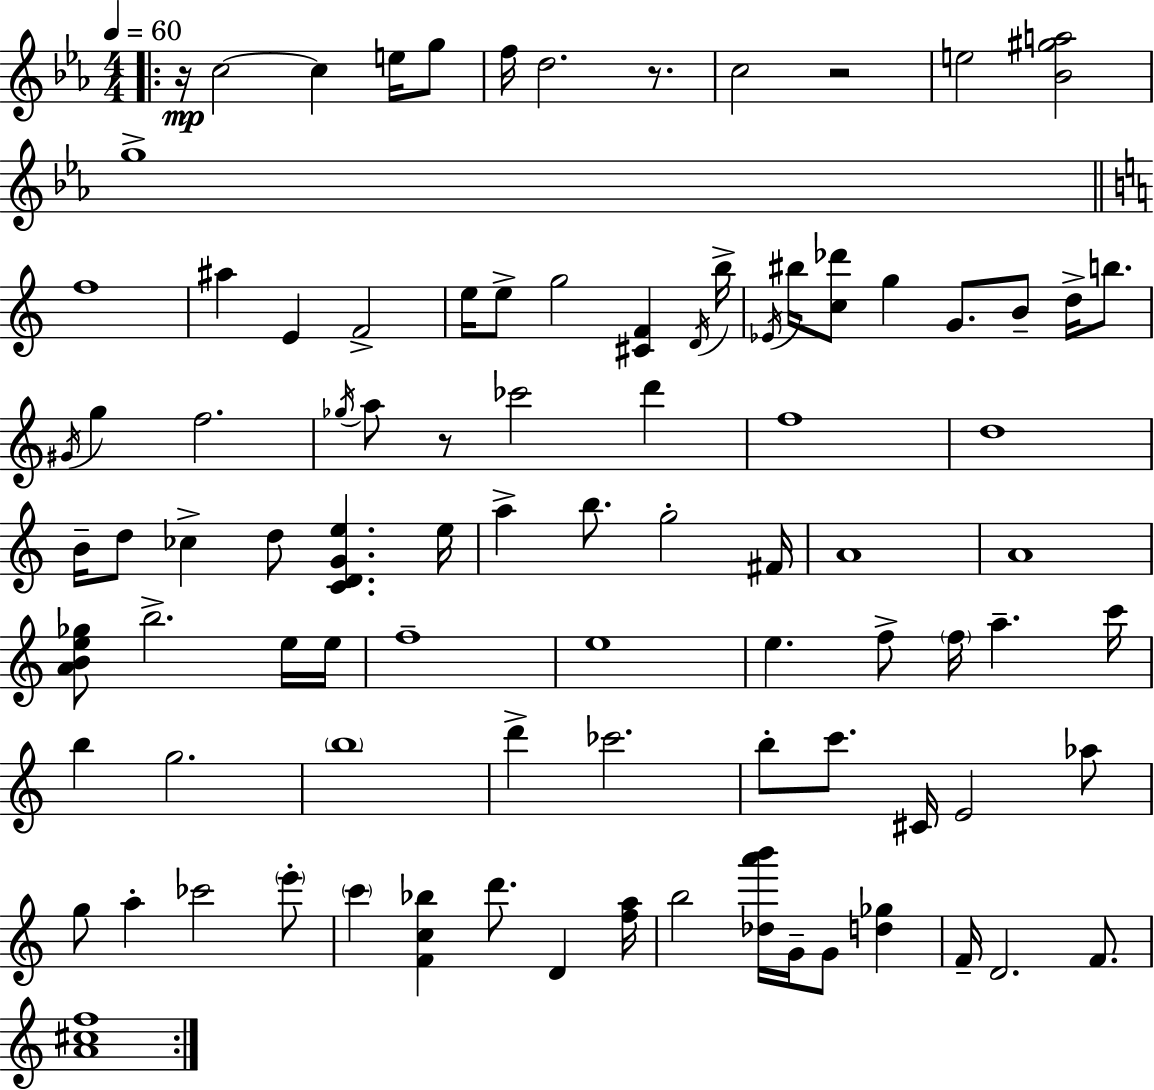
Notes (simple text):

R/s C5/h C5/q E5/s G5/e F5/s D5/h. R/e. C5/h R/h E5/h [Bb4,G#5,A5]/h G5/w F5/w A#5/q E4/q F4/h E5/s E5/e G5/h [C#4,F4]/q {D4/s} B5/s {Eb4/s} B#5/s [C5,Db6]/e G5/q G4/e. B4/e D5/s B5/e. {G#4/s} G5/q F5/h. {Gb5/s} A5/e R/e Cb6/h D6/q F5/w D5/w B4/s D5/e Cb5/q D5/e [C4,D4,G4,E5]/q. E5/s A5/q B5/e. G5/h F#4/s A4/w A4/w [A4,B4,E5,Gb5]/e B5/h. E5/s E5/s F5/w E5/w E5/q. F5/e F5/s A5/q. C6/s B5/q G5/h. B5/w D6/q Cb6/h. B5/e C6/e. C#4/s E4/h Ab5/e G5/e A5/q Cb6/h E6/e C6/q [F4,C5,Bb5]/q D6/e. D4/q [F5,A5]/s B5/h [Db5,A6,B6]/s G4/s G4/e [D5,Gb5]/q F4/s D4/h. F4/e. [A4,C#5,F5]/w